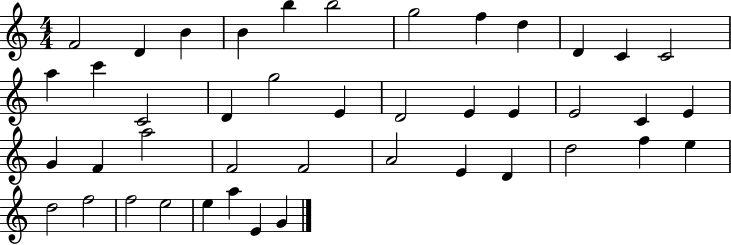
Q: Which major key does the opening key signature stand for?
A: C major